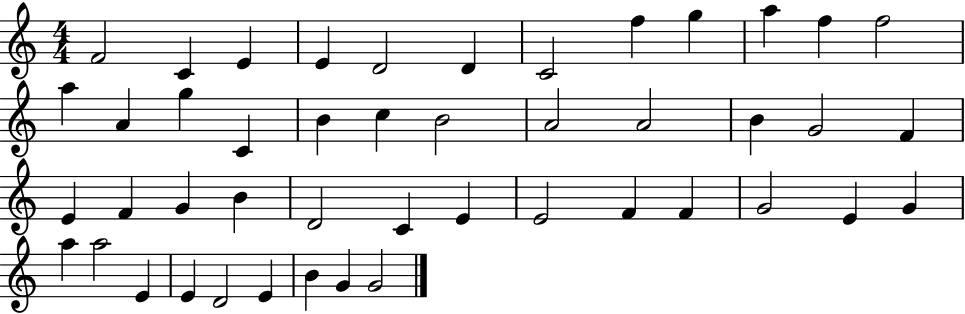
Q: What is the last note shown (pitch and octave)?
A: G4